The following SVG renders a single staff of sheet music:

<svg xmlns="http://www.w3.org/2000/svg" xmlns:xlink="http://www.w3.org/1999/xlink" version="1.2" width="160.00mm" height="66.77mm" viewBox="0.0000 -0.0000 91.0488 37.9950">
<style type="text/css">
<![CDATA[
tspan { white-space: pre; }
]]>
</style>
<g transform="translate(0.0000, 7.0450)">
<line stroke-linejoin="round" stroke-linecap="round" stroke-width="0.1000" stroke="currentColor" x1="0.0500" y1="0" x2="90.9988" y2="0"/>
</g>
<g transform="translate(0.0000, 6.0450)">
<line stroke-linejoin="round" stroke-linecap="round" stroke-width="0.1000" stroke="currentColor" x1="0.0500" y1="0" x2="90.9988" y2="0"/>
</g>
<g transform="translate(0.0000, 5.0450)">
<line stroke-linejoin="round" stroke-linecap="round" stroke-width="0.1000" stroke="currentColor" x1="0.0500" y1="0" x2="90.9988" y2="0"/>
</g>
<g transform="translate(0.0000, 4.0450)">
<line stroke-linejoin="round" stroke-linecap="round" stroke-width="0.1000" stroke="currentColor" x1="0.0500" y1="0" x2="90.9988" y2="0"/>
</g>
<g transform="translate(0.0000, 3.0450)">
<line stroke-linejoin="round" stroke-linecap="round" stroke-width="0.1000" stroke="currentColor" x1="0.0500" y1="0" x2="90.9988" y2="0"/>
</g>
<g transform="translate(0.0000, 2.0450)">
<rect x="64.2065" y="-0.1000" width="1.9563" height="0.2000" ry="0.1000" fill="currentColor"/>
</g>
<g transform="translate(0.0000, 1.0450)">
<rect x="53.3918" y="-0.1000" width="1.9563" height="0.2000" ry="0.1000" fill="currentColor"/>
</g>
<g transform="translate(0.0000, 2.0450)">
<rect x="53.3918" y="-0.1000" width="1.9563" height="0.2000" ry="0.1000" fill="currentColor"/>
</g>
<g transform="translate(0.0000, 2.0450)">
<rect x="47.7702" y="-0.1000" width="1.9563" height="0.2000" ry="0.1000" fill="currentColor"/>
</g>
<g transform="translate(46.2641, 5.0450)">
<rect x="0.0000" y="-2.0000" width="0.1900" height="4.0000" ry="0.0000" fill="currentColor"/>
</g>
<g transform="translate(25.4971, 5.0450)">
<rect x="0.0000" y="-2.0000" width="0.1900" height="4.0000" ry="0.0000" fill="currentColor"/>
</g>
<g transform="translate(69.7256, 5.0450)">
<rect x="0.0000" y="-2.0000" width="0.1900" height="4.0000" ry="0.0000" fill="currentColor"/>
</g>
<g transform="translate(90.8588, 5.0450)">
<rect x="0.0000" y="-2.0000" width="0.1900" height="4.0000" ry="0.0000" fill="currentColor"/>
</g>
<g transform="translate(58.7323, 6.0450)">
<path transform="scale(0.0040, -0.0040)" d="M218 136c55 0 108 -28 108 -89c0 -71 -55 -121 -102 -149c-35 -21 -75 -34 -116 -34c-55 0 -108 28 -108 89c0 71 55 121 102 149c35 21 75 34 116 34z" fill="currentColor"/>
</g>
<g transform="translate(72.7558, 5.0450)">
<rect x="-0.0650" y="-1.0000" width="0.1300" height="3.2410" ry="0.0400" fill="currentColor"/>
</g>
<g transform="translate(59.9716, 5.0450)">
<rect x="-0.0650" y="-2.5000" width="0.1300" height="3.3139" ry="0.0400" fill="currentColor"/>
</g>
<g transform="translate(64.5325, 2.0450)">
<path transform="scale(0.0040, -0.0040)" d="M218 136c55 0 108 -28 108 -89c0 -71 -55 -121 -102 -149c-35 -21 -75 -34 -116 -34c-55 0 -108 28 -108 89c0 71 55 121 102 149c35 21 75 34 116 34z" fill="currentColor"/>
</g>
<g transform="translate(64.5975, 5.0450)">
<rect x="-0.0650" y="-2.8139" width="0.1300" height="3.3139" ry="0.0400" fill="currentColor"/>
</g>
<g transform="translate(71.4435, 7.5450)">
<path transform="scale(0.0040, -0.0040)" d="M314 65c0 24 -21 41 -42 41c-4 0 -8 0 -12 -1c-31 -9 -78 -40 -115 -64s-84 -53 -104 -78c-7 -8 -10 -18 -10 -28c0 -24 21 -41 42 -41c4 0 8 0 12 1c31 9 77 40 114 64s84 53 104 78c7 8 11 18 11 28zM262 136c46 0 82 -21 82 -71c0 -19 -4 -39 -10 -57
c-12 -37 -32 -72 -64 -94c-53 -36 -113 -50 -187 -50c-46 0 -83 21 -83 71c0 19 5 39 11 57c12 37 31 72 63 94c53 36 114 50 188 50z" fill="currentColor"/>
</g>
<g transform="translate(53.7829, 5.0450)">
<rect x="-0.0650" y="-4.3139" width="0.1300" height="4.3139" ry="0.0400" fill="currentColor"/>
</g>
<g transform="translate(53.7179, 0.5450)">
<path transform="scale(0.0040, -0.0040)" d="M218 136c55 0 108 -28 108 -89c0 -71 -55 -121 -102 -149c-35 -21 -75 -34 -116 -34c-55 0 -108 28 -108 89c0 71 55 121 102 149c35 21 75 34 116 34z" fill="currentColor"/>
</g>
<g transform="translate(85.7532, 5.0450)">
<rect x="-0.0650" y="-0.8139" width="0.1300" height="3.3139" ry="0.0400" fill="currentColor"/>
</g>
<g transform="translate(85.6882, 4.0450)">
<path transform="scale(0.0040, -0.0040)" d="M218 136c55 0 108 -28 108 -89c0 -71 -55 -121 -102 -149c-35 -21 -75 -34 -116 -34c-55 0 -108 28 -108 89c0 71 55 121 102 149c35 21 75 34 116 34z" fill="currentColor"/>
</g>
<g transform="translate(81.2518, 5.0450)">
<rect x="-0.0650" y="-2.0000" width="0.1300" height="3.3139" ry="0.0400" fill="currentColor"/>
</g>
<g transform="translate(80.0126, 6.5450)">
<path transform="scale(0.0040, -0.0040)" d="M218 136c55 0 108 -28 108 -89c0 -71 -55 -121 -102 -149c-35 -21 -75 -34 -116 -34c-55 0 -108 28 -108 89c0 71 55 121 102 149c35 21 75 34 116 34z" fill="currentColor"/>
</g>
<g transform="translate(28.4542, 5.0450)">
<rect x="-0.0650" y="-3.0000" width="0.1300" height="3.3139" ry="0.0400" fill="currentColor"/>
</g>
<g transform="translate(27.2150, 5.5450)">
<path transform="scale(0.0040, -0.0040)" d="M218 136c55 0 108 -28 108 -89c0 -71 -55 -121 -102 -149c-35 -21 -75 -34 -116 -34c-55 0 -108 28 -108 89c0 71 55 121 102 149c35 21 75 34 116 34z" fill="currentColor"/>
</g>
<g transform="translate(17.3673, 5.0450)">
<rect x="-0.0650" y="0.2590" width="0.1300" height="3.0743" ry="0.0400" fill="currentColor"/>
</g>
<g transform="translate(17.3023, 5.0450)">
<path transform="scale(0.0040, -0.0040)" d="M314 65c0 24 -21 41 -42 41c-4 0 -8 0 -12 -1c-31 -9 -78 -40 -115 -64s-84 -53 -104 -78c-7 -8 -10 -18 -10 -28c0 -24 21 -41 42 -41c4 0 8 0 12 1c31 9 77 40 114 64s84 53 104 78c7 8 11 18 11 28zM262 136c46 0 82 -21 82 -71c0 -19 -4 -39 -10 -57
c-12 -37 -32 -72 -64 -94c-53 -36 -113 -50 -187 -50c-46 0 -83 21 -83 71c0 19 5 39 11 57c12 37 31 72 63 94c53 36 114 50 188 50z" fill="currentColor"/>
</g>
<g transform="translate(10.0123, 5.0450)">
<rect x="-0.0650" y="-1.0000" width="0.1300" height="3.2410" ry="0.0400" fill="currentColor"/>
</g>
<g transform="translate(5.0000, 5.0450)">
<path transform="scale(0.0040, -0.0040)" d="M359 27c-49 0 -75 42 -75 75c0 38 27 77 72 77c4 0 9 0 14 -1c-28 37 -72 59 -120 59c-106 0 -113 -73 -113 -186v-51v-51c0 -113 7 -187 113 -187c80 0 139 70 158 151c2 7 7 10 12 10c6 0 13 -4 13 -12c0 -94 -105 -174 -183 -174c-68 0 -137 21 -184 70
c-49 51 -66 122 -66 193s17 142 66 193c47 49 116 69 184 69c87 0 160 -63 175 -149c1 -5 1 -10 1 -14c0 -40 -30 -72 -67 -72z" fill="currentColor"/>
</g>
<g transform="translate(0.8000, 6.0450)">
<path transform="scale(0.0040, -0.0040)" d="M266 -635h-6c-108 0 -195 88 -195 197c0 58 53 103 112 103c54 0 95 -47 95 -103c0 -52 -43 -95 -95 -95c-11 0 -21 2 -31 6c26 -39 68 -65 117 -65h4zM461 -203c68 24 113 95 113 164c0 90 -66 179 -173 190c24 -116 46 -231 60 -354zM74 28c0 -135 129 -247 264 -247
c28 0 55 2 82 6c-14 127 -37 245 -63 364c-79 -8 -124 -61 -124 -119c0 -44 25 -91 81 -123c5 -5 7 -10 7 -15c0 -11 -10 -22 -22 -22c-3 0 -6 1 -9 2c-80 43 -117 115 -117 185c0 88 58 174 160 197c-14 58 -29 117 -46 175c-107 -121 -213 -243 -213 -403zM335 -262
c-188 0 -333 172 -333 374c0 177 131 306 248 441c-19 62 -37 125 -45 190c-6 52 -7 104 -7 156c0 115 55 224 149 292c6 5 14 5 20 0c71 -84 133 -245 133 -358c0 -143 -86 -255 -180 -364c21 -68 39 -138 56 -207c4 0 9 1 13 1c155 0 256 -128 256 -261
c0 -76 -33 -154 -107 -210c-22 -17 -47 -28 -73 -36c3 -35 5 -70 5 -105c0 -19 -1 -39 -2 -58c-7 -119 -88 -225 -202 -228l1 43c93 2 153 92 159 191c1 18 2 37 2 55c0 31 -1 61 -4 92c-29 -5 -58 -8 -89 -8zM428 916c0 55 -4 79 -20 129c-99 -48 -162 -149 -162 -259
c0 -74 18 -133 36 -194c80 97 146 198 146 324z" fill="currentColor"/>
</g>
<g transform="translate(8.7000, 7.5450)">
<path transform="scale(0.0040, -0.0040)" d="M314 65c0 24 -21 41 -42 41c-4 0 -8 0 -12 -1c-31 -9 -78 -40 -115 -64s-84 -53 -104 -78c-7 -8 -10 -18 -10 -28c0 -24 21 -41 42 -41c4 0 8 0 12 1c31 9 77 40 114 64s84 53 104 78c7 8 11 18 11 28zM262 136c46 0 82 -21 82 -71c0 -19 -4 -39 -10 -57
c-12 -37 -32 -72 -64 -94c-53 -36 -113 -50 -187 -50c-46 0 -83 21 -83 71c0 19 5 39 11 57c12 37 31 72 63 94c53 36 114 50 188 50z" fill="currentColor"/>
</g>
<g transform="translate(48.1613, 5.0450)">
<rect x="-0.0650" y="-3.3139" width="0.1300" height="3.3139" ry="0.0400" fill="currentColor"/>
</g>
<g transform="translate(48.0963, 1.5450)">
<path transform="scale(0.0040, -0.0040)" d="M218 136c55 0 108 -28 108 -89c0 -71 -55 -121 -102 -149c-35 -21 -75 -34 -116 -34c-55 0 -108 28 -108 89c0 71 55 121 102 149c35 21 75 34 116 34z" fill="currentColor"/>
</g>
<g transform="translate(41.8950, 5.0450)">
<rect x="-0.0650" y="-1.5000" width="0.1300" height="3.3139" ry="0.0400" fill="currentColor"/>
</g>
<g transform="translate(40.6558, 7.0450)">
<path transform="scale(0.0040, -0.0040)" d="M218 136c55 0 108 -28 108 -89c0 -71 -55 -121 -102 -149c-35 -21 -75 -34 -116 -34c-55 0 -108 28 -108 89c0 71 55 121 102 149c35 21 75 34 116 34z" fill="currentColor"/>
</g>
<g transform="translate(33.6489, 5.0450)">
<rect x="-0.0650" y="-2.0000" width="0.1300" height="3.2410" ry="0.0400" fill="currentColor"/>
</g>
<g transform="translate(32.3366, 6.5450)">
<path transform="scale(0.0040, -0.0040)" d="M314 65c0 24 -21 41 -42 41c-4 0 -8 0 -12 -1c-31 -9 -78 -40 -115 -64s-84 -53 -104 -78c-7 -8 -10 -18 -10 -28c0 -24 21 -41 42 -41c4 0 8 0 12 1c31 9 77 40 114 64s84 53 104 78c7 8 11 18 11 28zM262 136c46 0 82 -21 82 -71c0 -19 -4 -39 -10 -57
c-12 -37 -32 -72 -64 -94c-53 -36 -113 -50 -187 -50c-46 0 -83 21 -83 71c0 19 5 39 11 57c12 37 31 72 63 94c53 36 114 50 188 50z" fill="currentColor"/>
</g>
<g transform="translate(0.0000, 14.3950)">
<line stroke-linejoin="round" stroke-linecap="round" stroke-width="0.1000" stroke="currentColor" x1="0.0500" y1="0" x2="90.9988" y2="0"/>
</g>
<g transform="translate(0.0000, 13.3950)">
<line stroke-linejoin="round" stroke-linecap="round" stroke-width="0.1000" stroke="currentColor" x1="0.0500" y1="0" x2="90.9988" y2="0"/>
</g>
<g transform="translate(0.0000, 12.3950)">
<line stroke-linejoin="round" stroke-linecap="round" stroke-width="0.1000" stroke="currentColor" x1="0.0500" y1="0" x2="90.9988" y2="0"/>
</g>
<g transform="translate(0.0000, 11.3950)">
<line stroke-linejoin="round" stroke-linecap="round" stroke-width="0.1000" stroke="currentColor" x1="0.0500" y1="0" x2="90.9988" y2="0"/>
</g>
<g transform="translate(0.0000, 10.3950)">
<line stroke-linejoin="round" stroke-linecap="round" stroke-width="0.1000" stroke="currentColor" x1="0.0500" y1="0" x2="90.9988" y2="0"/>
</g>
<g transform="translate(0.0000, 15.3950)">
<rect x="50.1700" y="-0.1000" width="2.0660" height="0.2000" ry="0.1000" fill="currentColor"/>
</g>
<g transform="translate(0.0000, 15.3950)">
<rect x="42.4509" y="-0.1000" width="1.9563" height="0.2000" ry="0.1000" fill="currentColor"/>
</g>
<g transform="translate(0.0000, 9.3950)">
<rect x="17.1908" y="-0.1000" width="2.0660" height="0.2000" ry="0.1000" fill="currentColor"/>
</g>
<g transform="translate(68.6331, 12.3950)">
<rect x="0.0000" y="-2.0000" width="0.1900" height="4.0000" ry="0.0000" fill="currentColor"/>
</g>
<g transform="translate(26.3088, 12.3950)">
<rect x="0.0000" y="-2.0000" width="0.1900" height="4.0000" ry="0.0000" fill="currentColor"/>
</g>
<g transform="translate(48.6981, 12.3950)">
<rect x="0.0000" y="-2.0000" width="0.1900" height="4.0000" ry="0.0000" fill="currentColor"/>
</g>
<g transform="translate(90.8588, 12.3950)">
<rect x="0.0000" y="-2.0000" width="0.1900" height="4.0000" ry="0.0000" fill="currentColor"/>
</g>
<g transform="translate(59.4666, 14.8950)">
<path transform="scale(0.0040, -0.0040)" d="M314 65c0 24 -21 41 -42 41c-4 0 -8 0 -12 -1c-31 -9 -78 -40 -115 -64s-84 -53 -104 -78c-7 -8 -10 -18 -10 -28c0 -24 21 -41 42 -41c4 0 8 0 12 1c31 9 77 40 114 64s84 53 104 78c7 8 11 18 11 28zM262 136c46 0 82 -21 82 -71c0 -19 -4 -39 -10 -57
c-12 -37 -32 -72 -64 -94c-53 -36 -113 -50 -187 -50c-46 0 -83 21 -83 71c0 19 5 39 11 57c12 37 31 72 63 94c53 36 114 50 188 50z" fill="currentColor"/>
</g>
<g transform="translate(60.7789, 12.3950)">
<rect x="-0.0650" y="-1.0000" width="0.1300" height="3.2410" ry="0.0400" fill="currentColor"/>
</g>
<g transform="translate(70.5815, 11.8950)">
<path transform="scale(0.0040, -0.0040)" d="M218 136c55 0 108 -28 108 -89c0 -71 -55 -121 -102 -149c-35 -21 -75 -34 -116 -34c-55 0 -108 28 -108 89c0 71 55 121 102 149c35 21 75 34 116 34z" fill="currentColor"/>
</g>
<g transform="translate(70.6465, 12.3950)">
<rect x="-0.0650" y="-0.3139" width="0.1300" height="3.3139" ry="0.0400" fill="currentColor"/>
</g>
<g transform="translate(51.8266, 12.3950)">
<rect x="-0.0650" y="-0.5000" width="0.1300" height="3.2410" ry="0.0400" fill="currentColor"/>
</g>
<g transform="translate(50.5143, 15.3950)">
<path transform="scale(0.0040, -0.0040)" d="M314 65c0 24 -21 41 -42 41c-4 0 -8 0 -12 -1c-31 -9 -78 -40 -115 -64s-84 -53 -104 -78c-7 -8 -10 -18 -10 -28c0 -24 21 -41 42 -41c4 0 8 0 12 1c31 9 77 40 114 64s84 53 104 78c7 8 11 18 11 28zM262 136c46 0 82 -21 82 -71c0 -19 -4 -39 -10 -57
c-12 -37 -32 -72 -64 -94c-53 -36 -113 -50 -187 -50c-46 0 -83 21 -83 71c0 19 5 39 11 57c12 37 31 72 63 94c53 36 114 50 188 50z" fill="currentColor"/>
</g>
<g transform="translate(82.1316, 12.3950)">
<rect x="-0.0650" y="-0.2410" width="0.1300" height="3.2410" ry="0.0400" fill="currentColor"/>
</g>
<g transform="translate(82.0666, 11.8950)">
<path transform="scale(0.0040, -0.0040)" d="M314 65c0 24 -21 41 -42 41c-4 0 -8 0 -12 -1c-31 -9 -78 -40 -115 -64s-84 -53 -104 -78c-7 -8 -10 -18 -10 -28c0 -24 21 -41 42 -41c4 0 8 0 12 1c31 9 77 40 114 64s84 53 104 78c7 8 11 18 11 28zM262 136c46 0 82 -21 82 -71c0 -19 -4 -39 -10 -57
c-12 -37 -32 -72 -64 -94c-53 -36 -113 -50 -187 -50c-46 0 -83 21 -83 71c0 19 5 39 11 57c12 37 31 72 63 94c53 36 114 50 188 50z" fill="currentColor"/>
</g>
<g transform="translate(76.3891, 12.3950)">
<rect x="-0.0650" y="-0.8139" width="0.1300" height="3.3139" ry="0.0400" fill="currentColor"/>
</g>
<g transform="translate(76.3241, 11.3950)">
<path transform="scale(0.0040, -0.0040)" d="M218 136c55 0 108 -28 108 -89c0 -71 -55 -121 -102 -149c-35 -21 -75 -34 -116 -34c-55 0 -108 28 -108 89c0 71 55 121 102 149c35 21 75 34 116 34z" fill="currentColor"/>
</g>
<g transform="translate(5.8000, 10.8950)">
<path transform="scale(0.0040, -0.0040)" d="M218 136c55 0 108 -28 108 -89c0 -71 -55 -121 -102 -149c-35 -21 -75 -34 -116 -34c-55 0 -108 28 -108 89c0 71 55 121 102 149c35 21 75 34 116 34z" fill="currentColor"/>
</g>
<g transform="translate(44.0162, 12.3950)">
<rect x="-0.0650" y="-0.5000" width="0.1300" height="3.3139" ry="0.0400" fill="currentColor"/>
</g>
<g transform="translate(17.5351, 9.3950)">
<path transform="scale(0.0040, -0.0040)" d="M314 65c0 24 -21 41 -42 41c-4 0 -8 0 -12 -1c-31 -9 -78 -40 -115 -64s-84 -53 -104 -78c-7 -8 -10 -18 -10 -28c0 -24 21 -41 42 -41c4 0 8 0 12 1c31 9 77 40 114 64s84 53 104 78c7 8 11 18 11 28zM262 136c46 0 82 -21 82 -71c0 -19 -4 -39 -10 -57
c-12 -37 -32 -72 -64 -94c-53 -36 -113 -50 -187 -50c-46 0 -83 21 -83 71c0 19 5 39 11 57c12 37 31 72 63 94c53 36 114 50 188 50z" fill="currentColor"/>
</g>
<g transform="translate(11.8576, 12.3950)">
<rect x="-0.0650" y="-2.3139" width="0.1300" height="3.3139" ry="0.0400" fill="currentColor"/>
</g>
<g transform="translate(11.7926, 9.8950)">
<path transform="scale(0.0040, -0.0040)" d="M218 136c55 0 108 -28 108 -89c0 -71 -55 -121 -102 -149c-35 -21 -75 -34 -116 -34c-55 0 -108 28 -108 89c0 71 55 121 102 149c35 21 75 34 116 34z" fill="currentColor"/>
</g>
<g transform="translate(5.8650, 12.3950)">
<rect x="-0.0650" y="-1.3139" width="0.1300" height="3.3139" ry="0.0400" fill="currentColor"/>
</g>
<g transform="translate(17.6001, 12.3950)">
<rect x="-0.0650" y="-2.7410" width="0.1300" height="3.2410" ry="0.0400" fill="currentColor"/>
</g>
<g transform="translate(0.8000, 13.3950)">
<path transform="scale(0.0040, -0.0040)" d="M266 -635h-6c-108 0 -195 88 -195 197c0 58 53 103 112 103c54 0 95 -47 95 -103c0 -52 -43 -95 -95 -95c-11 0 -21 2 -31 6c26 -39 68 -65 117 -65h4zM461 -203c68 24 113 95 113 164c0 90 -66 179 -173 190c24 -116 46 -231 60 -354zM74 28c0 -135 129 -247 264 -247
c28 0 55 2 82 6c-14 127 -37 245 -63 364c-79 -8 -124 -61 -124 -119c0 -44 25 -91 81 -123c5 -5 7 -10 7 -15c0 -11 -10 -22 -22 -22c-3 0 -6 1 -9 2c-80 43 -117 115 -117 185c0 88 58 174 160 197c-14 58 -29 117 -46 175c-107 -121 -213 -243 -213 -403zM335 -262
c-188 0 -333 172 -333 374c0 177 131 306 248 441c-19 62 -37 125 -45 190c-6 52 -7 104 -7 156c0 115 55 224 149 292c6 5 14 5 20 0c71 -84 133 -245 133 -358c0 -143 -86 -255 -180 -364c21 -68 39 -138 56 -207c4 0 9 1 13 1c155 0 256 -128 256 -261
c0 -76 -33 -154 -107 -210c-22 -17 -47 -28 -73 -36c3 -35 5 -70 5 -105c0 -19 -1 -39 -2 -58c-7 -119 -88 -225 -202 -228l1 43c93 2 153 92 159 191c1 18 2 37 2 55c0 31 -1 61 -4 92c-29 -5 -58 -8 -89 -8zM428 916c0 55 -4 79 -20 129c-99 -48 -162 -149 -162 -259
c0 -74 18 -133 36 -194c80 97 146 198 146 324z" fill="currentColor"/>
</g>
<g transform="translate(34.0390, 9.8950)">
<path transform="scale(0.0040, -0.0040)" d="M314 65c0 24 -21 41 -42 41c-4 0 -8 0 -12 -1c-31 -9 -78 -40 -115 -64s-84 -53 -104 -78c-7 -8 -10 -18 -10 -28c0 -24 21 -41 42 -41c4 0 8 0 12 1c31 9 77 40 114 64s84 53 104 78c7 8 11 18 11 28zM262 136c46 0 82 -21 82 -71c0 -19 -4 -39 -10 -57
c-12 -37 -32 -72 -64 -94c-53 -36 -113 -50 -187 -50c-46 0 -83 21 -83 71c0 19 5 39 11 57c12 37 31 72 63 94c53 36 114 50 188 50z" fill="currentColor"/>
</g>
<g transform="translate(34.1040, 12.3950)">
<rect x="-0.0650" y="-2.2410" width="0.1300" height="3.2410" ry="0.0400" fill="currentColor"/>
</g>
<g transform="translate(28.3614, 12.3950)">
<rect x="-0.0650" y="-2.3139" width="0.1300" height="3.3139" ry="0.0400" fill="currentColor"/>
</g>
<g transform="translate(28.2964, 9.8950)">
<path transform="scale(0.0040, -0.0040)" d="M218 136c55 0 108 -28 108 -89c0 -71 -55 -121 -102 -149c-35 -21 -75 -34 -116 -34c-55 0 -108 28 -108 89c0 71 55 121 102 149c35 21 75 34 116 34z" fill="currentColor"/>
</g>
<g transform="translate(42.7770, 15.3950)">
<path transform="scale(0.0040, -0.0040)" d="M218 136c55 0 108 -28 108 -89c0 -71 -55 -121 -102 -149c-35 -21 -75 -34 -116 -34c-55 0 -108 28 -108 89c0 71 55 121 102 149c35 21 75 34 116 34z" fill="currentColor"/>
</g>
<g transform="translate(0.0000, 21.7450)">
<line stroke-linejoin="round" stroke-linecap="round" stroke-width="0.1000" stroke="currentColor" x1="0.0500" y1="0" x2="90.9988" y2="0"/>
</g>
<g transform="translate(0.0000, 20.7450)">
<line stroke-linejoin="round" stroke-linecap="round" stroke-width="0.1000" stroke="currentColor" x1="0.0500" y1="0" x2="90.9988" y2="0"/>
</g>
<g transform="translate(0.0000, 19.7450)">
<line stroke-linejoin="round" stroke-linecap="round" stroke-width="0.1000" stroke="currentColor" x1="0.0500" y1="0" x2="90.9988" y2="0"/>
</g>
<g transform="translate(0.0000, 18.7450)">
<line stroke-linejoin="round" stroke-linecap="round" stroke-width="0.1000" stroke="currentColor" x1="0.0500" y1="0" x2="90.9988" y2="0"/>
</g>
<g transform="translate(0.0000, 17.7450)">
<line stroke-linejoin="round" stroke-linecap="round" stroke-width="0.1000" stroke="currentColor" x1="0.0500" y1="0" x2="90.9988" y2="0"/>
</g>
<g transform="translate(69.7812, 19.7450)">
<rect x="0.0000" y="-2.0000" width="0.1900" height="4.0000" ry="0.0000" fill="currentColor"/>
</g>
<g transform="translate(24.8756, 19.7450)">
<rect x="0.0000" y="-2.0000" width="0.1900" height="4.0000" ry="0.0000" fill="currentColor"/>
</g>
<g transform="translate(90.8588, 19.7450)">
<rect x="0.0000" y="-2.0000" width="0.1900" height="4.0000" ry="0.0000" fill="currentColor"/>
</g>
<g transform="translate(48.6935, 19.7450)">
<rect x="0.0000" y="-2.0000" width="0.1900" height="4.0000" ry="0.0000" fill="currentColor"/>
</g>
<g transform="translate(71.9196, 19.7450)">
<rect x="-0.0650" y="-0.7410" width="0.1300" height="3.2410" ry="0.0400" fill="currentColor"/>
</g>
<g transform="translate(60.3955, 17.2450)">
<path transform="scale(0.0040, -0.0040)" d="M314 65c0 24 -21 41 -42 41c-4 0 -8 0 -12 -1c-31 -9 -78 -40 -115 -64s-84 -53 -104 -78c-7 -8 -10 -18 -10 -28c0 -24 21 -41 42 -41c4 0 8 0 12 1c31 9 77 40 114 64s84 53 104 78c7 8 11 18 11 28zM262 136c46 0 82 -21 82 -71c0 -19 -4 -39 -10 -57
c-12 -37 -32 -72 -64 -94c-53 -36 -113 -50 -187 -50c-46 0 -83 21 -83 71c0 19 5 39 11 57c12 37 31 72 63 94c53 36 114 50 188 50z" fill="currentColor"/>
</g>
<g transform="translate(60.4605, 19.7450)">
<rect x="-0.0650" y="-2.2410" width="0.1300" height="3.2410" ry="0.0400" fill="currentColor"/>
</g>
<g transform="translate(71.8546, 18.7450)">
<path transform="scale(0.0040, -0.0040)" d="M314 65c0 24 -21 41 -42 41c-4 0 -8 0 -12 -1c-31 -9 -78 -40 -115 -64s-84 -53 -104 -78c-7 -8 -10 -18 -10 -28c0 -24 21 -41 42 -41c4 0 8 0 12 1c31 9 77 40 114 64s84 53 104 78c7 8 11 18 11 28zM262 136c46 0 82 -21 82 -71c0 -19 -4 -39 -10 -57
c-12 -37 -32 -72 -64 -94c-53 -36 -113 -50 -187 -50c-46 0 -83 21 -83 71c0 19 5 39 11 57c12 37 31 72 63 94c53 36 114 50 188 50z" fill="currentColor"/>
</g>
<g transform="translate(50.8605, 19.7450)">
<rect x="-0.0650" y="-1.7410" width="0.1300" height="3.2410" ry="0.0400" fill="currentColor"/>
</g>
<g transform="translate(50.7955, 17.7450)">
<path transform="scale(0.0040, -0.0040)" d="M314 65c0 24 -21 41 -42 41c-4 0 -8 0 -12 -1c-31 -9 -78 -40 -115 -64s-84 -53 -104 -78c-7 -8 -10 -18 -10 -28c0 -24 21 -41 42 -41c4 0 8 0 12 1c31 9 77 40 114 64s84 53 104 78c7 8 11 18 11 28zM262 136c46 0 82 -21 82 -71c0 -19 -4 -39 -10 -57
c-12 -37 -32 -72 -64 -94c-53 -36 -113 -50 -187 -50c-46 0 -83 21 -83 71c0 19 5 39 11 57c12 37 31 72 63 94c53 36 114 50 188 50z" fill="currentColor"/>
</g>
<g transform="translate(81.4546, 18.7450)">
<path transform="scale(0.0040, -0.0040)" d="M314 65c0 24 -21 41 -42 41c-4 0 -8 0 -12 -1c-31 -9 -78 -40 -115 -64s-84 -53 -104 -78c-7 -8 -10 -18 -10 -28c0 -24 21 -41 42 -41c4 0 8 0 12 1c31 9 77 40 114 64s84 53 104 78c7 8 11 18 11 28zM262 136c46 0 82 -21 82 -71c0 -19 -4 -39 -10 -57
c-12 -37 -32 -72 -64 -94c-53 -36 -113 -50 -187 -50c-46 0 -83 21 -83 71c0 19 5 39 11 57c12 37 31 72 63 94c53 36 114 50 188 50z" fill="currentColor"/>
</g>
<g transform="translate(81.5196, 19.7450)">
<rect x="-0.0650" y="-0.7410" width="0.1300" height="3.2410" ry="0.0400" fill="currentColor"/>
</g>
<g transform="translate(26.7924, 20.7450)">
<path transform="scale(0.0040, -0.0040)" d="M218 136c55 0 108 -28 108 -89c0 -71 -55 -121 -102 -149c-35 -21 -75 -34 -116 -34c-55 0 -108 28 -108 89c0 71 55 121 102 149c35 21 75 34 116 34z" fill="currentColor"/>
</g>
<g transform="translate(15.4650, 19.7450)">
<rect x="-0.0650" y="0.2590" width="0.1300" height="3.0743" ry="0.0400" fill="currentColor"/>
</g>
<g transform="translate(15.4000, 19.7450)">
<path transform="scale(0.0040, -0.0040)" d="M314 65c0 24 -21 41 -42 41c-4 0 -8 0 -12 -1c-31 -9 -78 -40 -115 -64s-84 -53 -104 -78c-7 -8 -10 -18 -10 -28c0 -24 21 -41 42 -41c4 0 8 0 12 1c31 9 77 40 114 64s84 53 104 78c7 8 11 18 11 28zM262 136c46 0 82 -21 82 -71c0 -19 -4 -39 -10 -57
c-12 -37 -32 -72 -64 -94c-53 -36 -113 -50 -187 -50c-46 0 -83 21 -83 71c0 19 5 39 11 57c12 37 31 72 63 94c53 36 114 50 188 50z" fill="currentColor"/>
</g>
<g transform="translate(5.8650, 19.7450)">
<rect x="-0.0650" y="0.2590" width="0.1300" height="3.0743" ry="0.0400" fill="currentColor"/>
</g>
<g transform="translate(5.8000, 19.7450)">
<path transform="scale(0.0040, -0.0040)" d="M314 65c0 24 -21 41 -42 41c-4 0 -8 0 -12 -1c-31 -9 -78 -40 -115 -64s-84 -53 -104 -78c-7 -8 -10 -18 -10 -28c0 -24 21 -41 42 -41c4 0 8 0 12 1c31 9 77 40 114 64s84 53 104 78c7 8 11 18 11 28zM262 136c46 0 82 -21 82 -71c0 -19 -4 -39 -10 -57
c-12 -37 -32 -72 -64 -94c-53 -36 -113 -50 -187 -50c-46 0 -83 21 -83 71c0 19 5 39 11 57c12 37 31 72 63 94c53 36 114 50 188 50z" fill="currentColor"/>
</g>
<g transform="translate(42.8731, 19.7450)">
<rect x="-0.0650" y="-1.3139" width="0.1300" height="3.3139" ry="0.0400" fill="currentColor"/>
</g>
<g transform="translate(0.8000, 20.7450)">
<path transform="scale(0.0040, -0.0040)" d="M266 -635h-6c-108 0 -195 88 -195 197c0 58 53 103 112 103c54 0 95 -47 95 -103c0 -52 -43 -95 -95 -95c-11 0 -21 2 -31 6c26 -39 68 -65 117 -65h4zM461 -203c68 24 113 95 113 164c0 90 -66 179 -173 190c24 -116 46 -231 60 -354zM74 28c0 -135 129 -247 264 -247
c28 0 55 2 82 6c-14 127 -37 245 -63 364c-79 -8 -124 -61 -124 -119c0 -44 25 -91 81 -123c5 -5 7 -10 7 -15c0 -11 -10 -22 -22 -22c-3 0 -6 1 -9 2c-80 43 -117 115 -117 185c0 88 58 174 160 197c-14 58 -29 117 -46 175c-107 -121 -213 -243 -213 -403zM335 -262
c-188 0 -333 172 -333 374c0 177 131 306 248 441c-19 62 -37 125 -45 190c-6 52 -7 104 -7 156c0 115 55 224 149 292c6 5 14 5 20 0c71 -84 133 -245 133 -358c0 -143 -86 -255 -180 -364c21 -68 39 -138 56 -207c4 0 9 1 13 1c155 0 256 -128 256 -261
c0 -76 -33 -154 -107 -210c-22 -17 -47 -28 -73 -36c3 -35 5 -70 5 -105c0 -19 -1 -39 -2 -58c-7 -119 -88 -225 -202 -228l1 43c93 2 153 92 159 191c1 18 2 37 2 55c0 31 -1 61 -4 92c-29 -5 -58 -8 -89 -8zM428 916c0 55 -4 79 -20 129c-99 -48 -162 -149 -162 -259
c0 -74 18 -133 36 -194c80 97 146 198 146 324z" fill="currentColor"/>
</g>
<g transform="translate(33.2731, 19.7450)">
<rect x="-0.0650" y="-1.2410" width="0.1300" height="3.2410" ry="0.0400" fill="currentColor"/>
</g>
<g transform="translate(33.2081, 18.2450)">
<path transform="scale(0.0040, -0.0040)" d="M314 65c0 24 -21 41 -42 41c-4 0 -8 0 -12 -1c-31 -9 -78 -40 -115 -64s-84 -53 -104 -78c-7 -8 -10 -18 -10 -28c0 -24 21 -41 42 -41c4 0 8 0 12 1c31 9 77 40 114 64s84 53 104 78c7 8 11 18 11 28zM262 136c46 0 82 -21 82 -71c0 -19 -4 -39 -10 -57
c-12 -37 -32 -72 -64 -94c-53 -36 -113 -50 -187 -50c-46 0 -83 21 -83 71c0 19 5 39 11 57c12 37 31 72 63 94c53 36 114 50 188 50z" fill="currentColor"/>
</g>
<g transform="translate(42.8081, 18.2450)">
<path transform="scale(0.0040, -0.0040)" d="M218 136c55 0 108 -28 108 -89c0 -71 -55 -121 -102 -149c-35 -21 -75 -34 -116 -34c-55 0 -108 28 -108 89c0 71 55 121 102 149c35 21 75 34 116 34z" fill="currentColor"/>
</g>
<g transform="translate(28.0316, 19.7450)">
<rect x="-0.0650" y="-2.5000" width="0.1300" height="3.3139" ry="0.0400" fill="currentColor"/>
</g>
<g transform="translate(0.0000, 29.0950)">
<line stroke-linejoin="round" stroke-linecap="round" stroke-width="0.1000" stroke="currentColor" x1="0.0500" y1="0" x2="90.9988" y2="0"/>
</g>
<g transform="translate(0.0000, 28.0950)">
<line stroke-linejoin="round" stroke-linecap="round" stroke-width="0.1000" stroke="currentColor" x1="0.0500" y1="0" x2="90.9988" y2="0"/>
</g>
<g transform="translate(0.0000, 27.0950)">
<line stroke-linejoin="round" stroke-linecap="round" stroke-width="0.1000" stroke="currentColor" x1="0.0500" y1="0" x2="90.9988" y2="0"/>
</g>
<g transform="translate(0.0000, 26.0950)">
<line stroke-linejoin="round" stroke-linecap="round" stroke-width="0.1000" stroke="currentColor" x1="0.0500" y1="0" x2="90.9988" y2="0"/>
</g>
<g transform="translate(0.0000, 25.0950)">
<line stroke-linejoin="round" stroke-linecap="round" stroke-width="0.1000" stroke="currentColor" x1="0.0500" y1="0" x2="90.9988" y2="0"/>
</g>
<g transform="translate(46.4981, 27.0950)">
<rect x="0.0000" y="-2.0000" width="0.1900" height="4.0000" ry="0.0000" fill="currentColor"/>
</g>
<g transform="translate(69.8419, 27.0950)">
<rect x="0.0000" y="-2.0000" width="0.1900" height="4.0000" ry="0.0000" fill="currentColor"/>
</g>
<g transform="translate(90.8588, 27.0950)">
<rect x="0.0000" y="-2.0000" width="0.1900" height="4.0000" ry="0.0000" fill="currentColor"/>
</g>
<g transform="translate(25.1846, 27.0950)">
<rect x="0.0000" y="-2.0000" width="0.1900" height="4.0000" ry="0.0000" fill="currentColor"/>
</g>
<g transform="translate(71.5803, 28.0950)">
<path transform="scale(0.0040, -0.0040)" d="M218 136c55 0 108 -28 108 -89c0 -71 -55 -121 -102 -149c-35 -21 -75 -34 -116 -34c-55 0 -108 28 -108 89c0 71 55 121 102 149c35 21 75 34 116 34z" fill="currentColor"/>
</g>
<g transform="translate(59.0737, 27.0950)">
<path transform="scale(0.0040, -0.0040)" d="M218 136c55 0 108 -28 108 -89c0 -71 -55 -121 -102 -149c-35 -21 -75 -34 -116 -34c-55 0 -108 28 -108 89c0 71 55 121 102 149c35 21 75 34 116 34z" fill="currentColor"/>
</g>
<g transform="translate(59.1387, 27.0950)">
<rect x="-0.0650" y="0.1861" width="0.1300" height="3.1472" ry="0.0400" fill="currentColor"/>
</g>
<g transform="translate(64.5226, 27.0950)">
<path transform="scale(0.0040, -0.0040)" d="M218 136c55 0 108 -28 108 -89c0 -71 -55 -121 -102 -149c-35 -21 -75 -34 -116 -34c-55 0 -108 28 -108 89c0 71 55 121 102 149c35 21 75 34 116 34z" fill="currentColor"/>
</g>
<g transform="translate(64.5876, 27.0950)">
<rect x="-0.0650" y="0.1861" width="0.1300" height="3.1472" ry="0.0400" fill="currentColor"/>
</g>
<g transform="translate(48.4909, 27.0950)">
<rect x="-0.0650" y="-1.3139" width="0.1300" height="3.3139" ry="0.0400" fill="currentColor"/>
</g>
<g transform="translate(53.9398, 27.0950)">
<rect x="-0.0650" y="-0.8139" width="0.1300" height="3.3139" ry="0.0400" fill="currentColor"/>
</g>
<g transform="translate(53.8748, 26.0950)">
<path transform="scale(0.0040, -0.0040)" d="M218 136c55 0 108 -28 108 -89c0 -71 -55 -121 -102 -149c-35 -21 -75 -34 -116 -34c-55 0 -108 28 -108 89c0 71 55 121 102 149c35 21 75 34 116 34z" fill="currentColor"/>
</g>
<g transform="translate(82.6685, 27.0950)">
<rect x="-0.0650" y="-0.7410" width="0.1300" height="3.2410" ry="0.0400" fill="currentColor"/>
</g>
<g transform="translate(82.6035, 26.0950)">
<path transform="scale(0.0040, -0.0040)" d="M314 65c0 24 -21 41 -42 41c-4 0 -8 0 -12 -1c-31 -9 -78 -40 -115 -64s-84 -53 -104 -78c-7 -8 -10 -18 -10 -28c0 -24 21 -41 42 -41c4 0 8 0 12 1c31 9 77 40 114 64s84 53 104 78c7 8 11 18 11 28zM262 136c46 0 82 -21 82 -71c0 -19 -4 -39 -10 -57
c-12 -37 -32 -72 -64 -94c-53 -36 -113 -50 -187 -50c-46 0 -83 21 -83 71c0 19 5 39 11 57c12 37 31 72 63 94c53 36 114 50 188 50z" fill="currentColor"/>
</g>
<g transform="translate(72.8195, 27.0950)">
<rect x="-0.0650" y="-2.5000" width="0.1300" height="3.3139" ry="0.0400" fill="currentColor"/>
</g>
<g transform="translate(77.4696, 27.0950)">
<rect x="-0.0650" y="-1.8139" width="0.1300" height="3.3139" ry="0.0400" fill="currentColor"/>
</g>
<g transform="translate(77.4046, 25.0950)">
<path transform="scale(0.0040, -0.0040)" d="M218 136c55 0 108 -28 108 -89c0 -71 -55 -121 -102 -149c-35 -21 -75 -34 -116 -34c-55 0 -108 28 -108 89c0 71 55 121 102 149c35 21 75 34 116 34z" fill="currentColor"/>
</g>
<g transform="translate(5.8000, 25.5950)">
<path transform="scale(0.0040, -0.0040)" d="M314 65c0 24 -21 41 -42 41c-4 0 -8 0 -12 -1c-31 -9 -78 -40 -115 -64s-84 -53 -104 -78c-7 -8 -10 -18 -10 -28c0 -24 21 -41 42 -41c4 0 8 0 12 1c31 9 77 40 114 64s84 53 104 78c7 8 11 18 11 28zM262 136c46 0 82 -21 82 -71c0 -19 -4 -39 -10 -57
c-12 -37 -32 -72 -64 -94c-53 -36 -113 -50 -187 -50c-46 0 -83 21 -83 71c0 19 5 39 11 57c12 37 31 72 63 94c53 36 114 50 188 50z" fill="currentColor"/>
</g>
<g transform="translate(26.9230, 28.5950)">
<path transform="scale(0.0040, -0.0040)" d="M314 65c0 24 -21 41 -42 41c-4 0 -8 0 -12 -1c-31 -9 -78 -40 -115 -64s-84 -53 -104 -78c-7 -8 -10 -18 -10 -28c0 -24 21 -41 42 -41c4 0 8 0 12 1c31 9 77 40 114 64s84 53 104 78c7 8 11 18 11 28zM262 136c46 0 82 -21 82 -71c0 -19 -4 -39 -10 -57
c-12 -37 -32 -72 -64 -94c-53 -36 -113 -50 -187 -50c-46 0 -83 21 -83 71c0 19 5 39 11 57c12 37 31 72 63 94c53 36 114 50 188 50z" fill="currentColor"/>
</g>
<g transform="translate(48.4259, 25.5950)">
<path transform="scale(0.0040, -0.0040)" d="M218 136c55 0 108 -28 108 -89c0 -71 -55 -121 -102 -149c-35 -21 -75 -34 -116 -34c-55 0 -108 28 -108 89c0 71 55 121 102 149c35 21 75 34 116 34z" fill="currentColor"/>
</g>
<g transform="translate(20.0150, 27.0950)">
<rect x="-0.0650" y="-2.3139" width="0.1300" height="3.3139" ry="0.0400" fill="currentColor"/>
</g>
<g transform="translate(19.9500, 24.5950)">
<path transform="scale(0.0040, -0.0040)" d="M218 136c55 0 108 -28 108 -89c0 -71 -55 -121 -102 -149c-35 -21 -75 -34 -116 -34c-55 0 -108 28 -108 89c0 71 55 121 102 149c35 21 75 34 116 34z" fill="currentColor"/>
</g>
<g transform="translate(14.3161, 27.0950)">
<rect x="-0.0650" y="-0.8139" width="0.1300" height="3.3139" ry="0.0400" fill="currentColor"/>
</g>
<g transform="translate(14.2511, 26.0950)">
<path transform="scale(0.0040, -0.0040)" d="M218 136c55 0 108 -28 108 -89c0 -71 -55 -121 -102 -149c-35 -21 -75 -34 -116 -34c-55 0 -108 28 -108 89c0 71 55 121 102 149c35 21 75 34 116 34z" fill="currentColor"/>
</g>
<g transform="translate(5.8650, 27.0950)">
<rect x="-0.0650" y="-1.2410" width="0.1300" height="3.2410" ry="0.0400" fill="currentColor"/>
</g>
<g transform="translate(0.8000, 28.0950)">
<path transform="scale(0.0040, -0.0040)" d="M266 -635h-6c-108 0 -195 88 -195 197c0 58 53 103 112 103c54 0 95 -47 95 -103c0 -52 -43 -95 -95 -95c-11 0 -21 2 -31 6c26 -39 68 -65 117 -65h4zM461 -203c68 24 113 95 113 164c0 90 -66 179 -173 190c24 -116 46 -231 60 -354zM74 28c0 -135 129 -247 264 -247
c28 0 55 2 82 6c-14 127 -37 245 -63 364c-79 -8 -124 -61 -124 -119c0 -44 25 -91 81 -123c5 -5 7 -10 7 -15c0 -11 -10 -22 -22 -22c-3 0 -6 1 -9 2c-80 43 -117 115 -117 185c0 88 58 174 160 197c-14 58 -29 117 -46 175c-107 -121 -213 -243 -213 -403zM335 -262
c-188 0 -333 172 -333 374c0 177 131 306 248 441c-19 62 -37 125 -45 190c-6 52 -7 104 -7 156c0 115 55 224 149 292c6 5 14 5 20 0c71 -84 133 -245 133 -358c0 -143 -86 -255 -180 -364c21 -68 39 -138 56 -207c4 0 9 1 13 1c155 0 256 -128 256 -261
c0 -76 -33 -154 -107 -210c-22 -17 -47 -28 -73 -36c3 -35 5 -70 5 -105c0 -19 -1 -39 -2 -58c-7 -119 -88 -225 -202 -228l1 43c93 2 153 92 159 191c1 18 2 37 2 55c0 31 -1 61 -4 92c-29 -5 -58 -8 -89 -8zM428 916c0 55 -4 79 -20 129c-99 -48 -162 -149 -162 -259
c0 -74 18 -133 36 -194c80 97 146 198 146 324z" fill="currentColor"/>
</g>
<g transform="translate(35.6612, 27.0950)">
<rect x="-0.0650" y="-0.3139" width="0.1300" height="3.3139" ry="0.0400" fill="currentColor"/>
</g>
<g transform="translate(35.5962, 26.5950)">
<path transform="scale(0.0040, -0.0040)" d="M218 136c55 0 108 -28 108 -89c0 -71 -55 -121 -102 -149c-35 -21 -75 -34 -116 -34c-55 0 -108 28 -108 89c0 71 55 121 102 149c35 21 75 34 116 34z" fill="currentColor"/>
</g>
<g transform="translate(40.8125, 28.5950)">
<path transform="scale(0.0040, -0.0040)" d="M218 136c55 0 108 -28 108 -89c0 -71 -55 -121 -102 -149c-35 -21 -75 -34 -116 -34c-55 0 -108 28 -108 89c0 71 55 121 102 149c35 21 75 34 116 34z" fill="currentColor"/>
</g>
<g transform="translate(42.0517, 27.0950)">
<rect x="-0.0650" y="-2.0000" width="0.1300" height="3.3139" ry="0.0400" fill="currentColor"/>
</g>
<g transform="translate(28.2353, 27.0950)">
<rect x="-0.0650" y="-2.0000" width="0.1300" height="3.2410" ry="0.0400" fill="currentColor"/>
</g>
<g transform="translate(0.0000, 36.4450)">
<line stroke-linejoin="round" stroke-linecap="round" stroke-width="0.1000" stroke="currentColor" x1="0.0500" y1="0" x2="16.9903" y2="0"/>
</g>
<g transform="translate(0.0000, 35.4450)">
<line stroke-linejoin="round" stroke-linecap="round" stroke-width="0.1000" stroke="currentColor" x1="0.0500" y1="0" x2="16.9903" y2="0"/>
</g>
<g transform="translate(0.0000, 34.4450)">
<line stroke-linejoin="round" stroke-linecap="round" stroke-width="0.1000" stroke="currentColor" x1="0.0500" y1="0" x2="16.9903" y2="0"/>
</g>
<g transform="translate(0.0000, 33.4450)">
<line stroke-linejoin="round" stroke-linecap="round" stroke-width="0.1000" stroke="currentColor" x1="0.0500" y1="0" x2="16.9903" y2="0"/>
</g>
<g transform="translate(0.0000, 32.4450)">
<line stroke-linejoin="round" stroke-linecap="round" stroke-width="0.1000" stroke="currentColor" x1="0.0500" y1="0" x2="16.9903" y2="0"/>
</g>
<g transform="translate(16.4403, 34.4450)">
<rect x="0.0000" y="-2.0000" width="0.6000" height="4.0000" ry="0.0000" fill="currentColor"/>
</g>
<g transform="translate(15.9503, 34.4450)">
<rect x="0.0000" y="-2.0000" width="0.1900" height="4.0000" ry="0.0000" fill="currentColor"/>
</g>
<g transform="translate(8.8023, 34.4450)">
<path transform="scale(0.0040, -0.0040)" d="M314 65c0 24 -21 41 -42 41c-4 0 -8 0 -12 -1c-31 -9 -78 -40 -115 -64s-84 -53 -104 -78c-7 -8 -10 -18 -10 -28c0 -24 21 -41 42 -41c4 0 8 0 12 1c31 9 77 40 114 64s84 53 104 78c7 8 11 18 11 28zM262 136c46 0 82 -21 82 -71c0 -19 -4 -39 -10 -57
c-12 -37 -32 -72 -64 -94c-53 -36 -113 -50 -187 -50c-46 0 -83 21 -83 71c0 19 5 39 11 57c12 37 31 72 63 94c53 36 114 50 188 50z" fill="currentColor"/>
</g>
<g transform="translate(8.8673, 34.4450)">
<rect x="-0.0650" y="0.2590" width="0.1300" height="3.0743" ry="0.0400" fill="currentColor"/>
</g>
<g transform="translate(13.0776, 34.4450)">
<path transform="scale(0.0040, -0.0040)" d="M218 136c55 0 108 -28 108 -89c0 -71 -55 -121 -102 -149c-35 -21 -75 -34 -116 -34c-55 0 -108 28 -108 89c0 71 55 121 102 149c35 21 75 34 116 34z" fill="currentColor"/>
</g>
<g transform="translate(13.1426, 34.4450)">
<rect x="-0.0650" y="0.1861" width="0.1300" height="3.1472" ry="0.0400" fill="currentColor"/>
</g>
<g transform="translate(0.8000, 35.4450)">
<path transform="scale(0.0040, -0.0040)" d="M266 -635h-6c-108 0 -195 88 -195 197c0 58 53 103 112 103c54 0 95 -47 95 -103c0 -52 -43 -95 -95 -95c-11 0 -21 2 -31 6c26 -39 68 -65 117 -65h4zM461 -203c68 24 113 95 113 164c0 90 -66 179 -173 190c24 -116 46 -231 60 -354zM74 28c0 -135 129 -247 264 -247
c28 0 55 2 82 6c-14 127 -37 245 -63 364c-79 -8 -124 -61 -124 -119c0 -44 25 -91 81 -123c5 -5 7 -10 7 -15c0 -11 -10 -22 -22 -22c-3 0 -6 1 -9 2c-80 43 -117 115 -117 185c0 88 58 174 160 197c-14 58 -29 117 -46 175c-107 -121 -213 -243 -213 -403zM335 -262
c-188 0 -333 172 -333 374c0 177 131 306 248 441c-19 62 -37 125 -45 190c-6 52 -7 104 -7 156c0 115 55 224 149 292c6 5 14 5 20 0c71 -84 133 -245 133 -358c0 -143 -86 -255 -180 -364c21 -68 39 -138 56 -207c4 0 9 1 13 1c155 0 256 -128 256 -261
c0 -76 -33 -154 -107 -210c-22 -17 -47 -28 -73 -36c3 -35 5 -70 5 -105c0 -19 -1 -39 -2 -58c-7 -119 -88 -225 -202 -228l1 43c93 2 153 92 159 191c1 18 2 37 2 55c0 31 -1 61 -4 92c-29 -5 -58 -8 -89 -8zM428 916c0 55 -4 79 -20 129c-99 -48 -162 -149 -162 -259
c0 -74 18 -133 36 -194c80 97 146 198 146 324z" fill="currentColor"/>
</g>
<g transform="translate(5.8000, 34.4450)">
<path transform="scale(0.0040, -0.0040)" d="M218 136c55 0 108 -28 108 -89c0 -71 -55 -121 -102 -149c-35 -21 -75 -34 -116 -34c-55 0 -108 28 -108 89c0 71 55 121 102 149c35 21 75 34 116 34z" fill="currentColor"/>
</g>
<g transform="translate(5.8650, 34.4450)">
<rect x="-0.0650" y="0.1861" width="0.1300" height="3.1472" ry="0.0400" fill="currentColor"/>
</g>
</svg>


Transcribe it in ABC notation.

X:1
T:
M:C
L:1/8
K:C
D4 B4 | A2 F4 E2 | b2 d'2 G2 a2 | D4 F2 d2 |
e2 g2 a4 | g2 g4 C2 | C4 D4 | c2 d2 c4 |
B4 B4 | G2 e4 e2 | f4 g4 | d4 d4 |
e4 d2 g2 | F4 c2 F2 | e2 d2 B2 B2 | G2 f2 d4 |
B2 B4 B2 |]